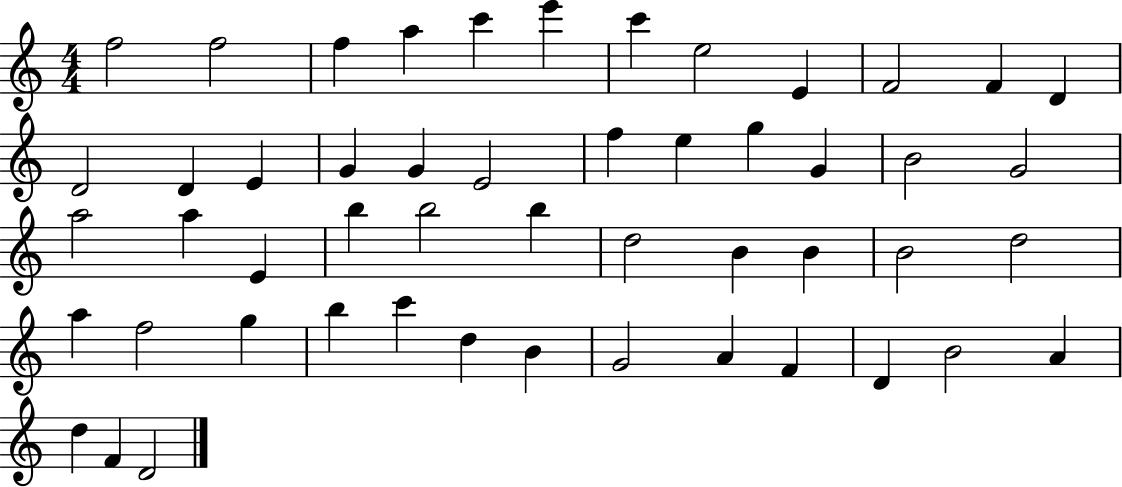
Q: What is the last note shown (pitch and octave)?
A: D4